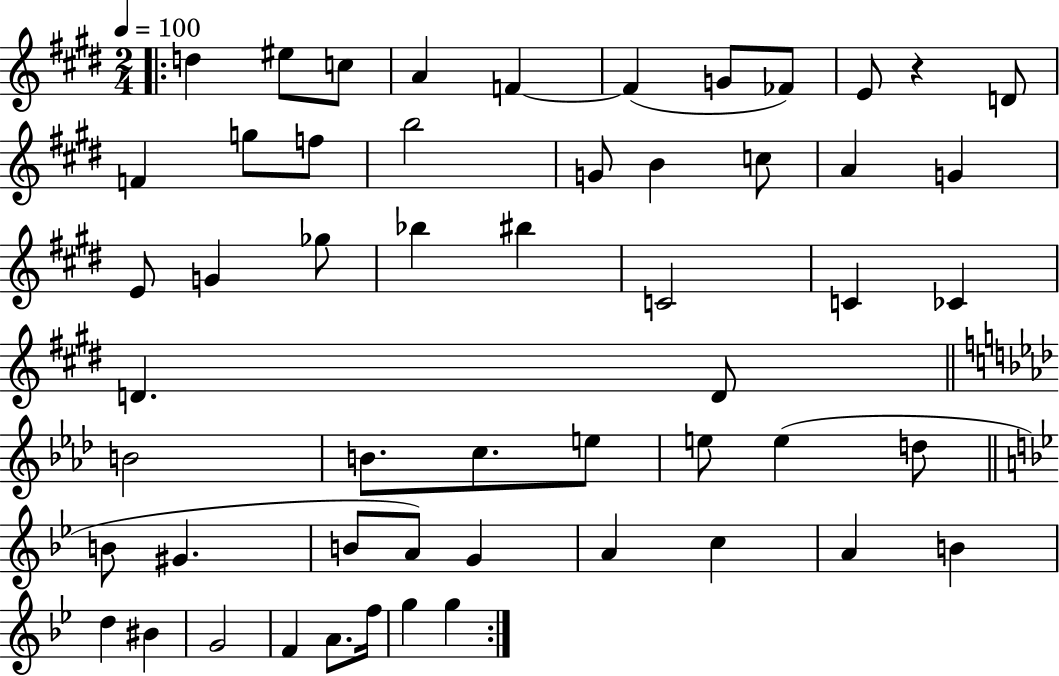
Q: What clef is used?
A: treble